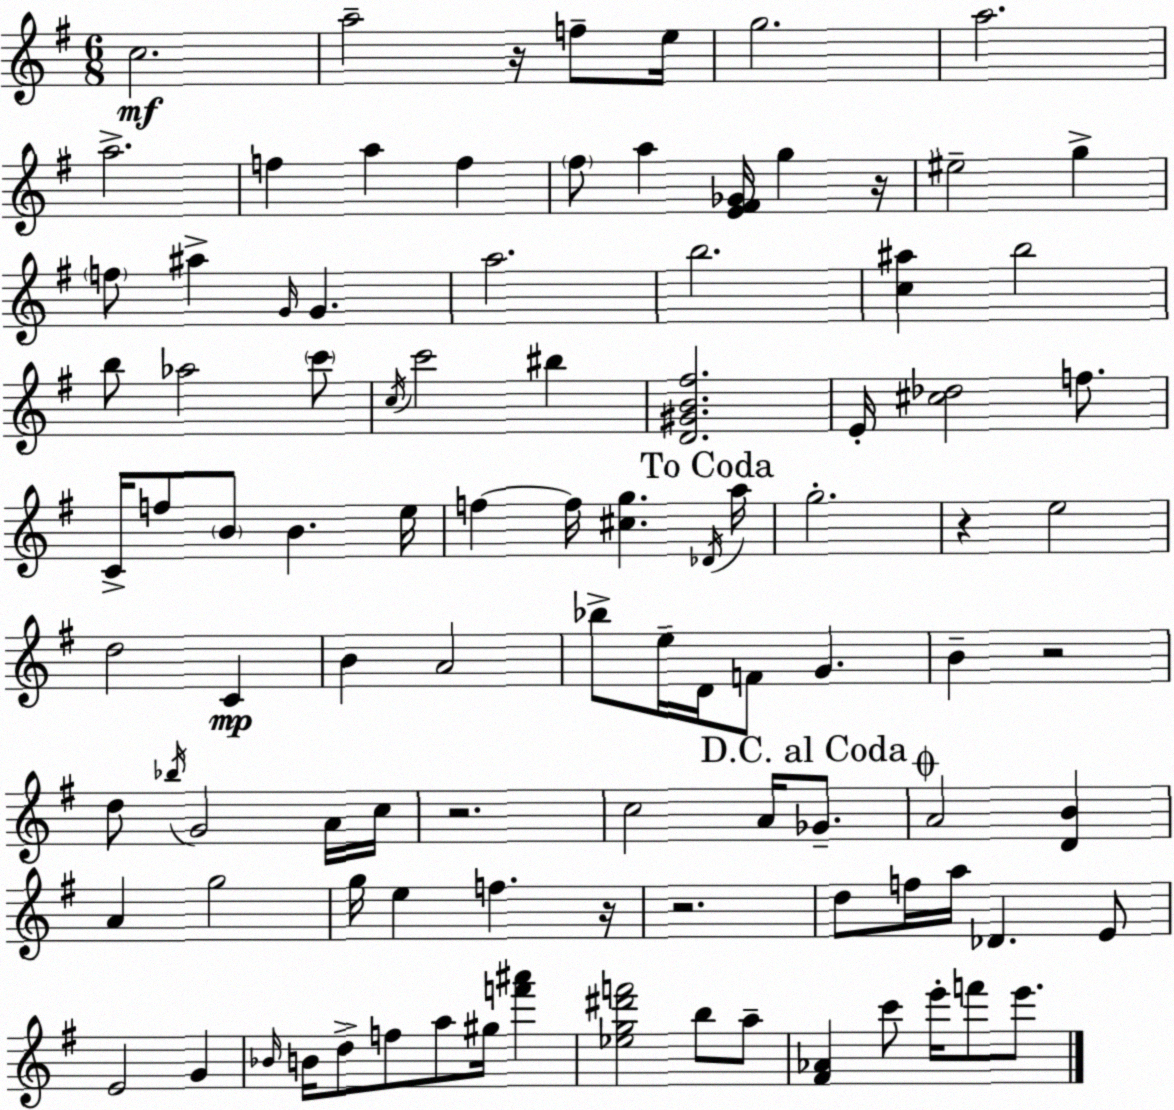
X:1
T:
M:6/8
L:1/8
K:G
!mf!c6 | !tenuto!a4 z/2 !tenuto!=f e/2 | g6 | a6 |
!accent!a6 | =f2 a2 =f2 | f a2 [EF_G]/2 =g2 z/2 | !tenuto!^e4 !accent!g2 |
=f !accent!^a2 {G/2} G3 | a6 | b6 | [c^a]2 b4 |
b _a4 c' | {/c/2} c'4 ^b2 | [D^GBf]6 | .E/2 [^c_d]4 =f3/2 |
!accent!C/2 =f B B3 e/2 | =f2- =f/2 [^cg]3 {/_D/2} a/2 "^To Coda"| .g6 | z2 e4 |
d4 !mp!C2 | B2 A4 | !accent!_b !tenuto!e/2 D/2 =F G3 | !tenuto!B2 z4 |
d {/_b/2} G4 A/2 c/2 | z6 | c4 A/2 !tenuto!_G3/2 "^D.C. al Coda"| !coda!A4 [DB]2 |
A2 g4 | g/2 e2 =f3 z/2 | z6 | d =f/2 a/2 _D3 E |
E4 G2 | {_B/2} =B/2 !accent!d =f a ^g/2 [=f'^a']2 | [_eg^d'=f']4 b !tenuto!a | [F_A]2 c' .e'/2 =f' e'3/2 |]